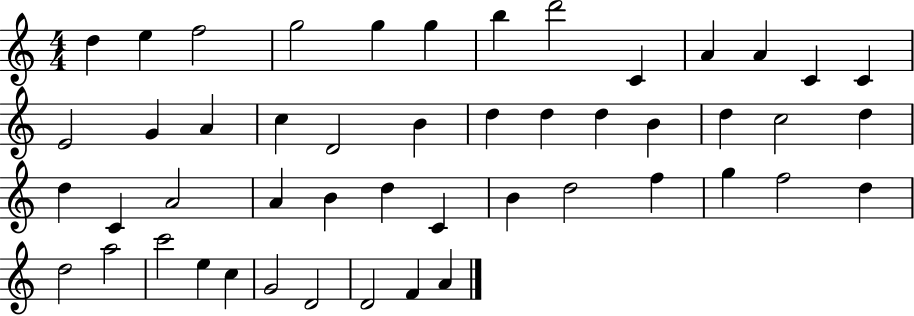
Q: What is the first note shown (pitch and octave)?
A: D5